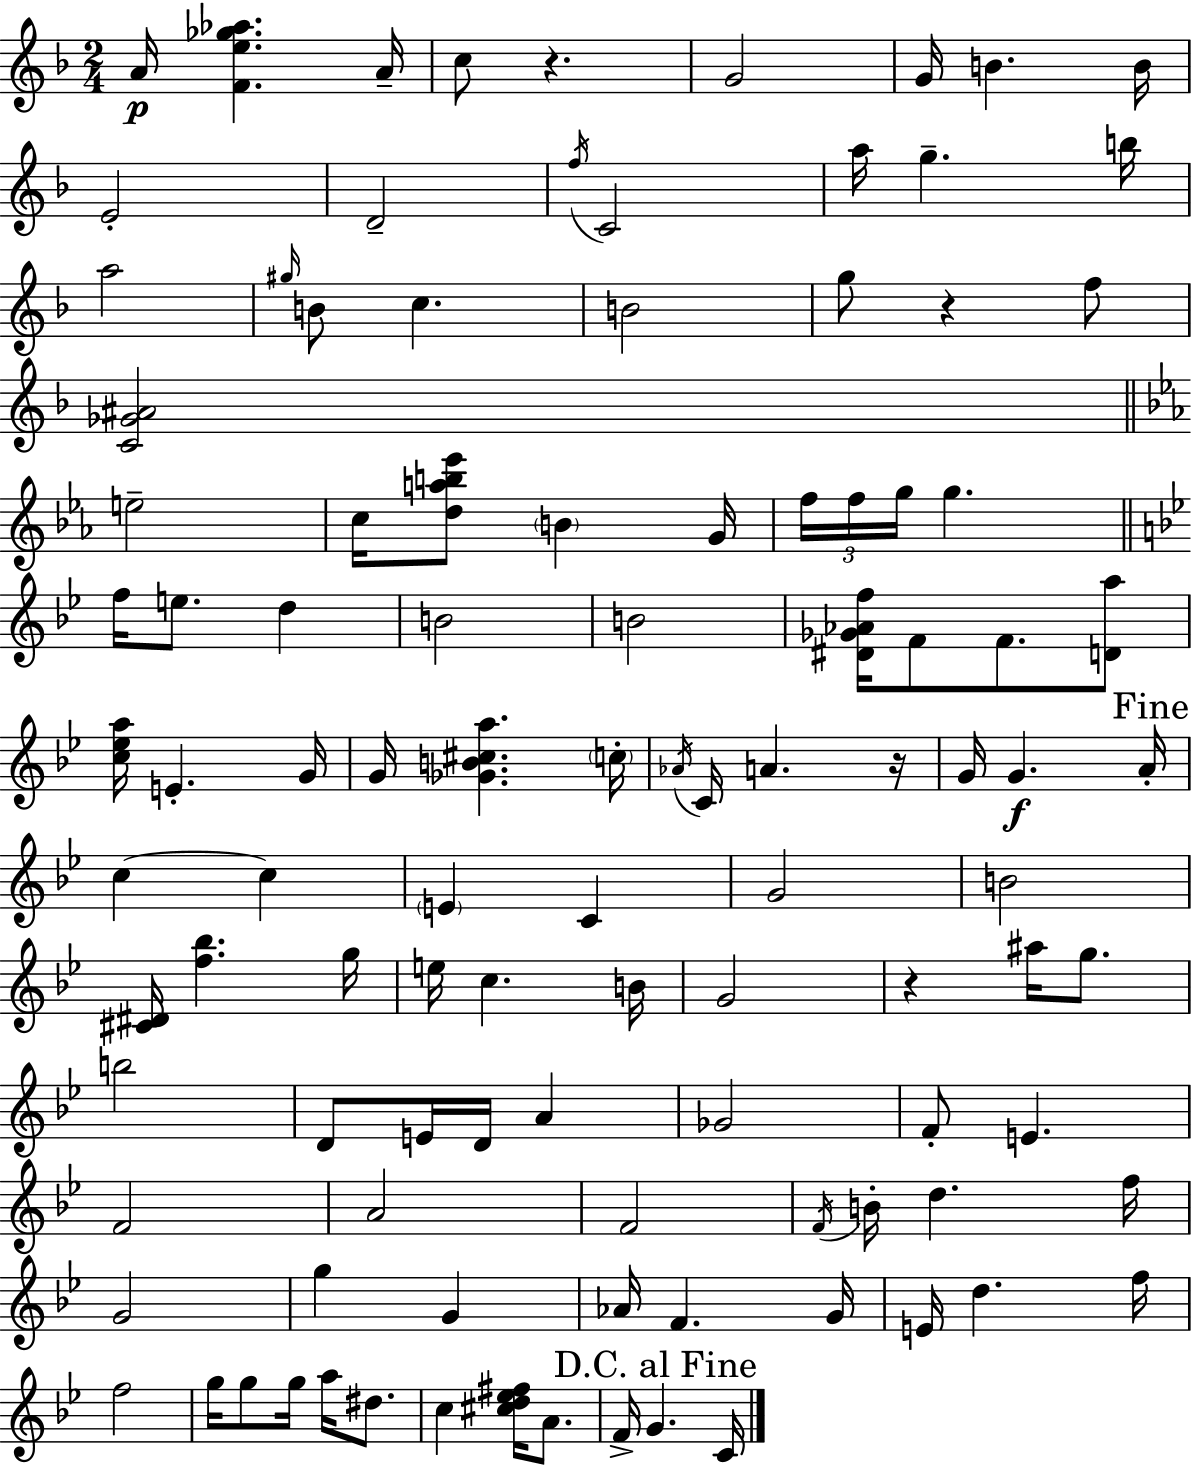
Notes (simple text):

A4/s [F4,E5,Gb5,Ab5]/q. A4/s C5/e R/q. G4/h G4/s B4/q. B4/s E4/h D4/h {F5/s} C4/h A5/s G5/q. B5/s A5/h {G#5/s} B4/e C5/q. B4/h G5/e R/q F5/e [C4,Gb4,A#4]/h E5/h C5/s [D5,A5,B5,Eb6]/e B4/q G4/s 3(F5/s F5/s G5/s) G5/q. F5/s E5/e. D5/q B4/h B4/h [D#4,Gb4,Ab4,F5]/s F4/e F4/e. [D4,A5]/e [C5,Eb5,A5]/s E4/q. G4/s G4/s [Gb4,B4,C#5,A5]/q. C5/s {Ab4/s} C4/s A4/q. R/s G4/s G4/q. A4/s C5/q C5/q E4/q C4/q G4/h B4/h [C#4,D#4]/s [F5,Bb5]/q. G5/s E5/s C5/q. B4/s G4/h R/q A#5/s G5/e. B5/h D4/e E4/s D4/s A4/q Gb4/h F4/e E4/q. F4/h A4/h F4/h {F4/s} B4/s D5/q. F5/s G4/h G5/q G4/q Ab4/s F4/q. G4/s E4/s D5/q. F5/s F5/h G5/s G5/e G5/s A5/s D#5/e. C5/q [C#5,D5,Eb5,F#5]/s A4/e. F4/s G4/q. C4/s